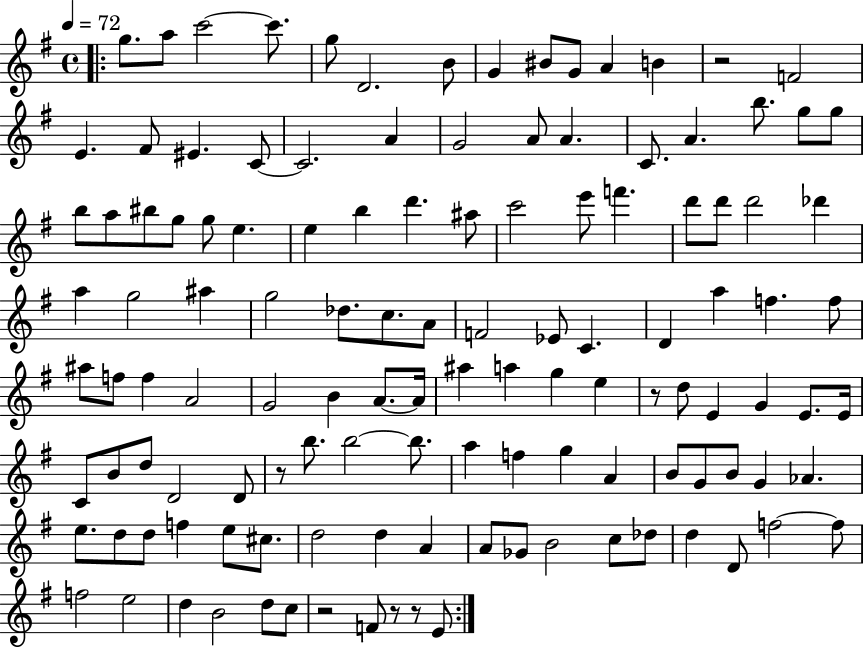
X:1
T:
M:C
L:1/8
Q:1/4=72
K:G
|: g3/2 a c'4- c'3/2 | g D6 B | G2 ^B G A2 =B2 | z4 =F4 |
E3 F ^E3 C- | C6 A2 | G4 A A3 | C3/2 A3 b3/2 g g |
b a ^b g g e3 | e2 b2 d'3 ^a | c'4 e' =f'3 | d' d' d'4 _d'2 |
a2 g4 ^a2 | g4 _d3/2 c3/2 A | =F4 _E C3 | D2 a2 =f3 =f |
^a =f =f2 =A4 | G4 B2 A3/2- A/2 | ^a2 =a2 g2 e2 | z d E2 G2 E3/2 E/2 |
C B d D4 D | z b3/2 b4- b3/2 | a2 =f2 g2 A2 | B G B G2 _A3 |
e3/2 d d =f2 e ^c3/2 | d4 d2 A2 | A _G B4 c _d | d2 D =f4- =f |
=f4 e4 | d2 B4 d c | z4 =F z z E :|